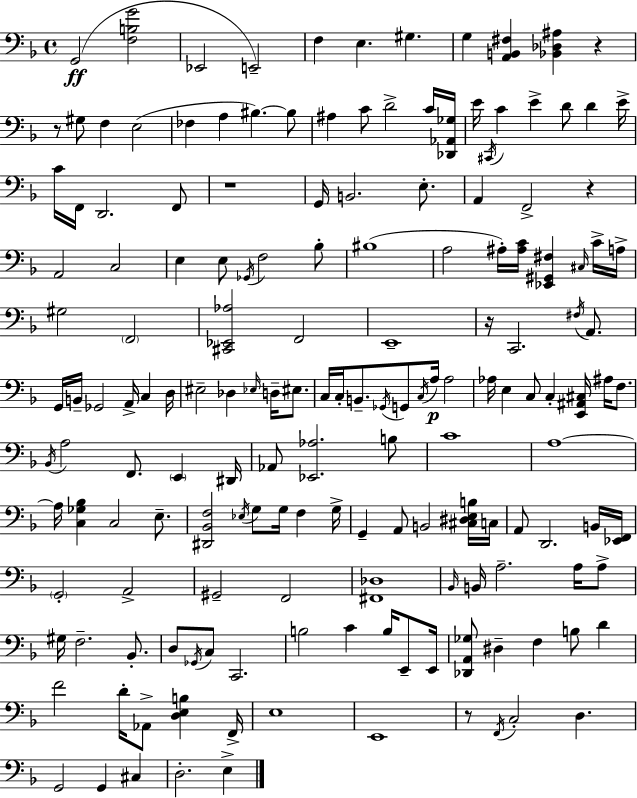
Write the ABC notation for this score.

X:1
T:
M:C
L:1/8
K:F clef=bass
(!ff!G,,4 [F,=B,G]4 | _E,,4 !tenuto!=E,,4) | F,2 E,3 ^G,3 | G,2 [A,,=B,,^F,]2 [_B,,_D,^A,]2 z2 |
z ^G, F,2 (E,4 | _F,2 A,2 ^B,3-) ^B, | ^A,2 C !accent!D4 C/2 [_D,,_A,,_G,]/2 | E/2 {/^C,,/2} =C2 !accent!E2 D D2 !accent!E/2 |
C/2 F,,/2 D,,6 F,, | z8 | G,,/2 =B,,6 .E,3/2 | A,,2 !accent!F,,4 z2 |
A,,4 C,4 | E,2 E, {/_G,,/2} F,4 .B, | (^B,8 | A,4 .^A,/2) [^A,C]/2 [_E,,^G,,^F,]2 {^C,/2} !accent!=C/2 !accent!=A,/2 |
^G,4 F,,4 | [^C,,_E,,_A,]4 F,,4 | !tenuto!E,,8 | z/2 C,,6 {/^F,/2} A,,3/2 |
G,,/2 !tenuto!=B,,/2 _G,,4 !accent!A,,/2 C,2 D,/2 | !tenuto!^E,4 _D,2 {_E,/2} !tenuto!=D,/2 ^E,3/2 | C,/2 .C,/2 !tenuto!=B,,3/2 {/_G,,/2} =G,, {/C,/2} !p!A,/2 A,4 | _A,/2 E,2 C, .C,2 [E,,^A,,^C,]/2 ^A,/2 F,3/2 |
{/B,,/2} A,4 F,,3/2 E,,2 ^D,,/2 | _A,, [_E,,_A,]6 =B, | C8 | A,8- |
A,/2 [C,_G,B,]2 C,4 !tenuto!E,3/2 | [^D,,B,,F,]4 {/_E,/2} G, G,/2 F,2 !accent!G,/2 | !tenuto!G,,2 A,, =B,,4 [^C,^D,E,=B,]/2 =C,/2 | A,, D,,6 =B,,/2 [_E,,F,,]/2 |
.G,,4 !accent!A,,4 | !tenuto!^G,,4 F,,4 | [^F,,_D,]8 | {B,,/2} =B,,/2 !tenuto!A,6 A,/2 !accent!A, |
^G,/2 !tenuto!F,6 .B,,3/2 | D, {/_G,,/2} C, C,,6 | =B,4 C2 =B,/2 !tenuto!E,, E,,/2 | [_D,,A,,_G,] !tenuto!^D,2 F,2 =B, =D2 |
F4 .D/2 !accent!_A,, [D,E,=B,]2 !accent!F,,/2 | E,8 | E,,8 | z {/F,,/2} .C,4 D,3 |
G,,4 G,,2 ^C,2 | .D,6 !accent!E,2 |]